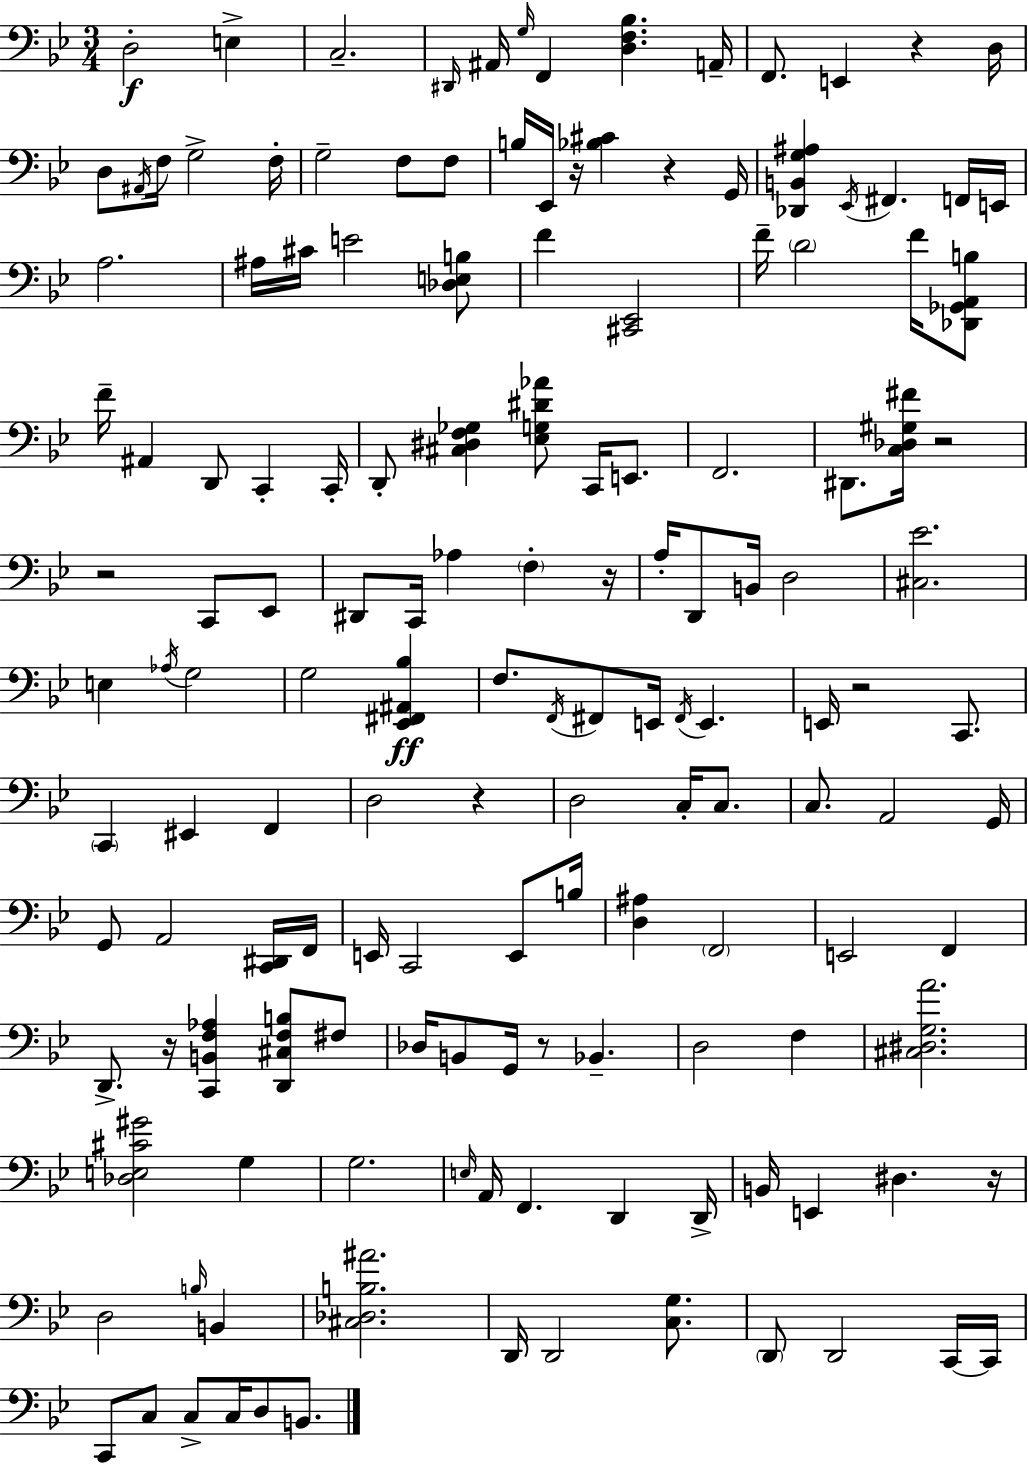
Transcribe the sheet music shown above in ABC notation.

X:1
T:
M:3/4
L:1/8
K:Gm clef=bass
!f!.D,4 !accent!=E,2 | !tenuto!C,6 | {^D,,/2} ^A,,/2 {G,/2} F,,2 [=D,F,B,]3 !tenuto!=A,,/2 | F,,3/2 =E,,2 z2 D,/2 |
D, {/^A,,/2} F,/2 !accent!G,4 .F,/2 | !tenuto!G,4 F, F, | =B,/2 E,,/2 z/2 [_B,^C]2 z2 G,,/2 | [_D,,=B,,G,^A,]2 {/E,,/2} ^F,,3 =F,,/2 =E,,/2 |
A,6 | ^A,/2 ^C/2 =E4 [_D,=E,=B,] | F2 [^C,,E,,]4 | !tenuto!F/2 D4 F/2 [_D,,_G,,A,,=B,] |
!tenuto!F/2 ^A,,2 D,, .C,,2 .C,,/2 | .D,, [^C,^D,F,_G,]2 [E,=G,^D_A] =C,,/2 =E,,3/2 | F,,6 | ^D,,3/2 [C,_D,^G,^F]/2 z4 |
z4 C,, E,, | ^D,, C,,/2 _A,2 .F,2 z/2 | .A,/2 D,, =B,,/2 D,4 | [^C,E]6 |
=E,2 {/_A,/2} G,4 | G,4 !ff![E,,^F,,^A,,B,]2 | F,3/2 {/F,,/2} ^F,, =E,,/2 {/^F,,/2} =E,,3 | =E,,/2 z4 C,,3/2 |
C,,2 ^E,,2 F,,2 | D,4 z2 | D,4 .C,/2 C,3/2 | C,3/2 A,,4 G,,/2 |
G,, A,,4 [C,,^D,,]/2 F,,/2 | =E,,/2 C,,4 =E,, =B,/2 | [D,^A,]2 F,,4 | =E,,4 F,,2 |
!accent!D,,3/2 z/2 [C,,=B,,F,_A,]2 [D,,^C,F,=B,] ^F, | _D,/2 =B,, G,,/2 z !tenuto!_B,,3 | D,4 F,2 | [^C,^D,G,A]6 |
[_D,=E,^C^G]4 =G,2 | G,6 | {=E,/2} A,,/2 F,,3 D,,2 !accent!D,,/2 | =B,,/2 =E,,2 ^D,3 z/2 |
D,4 {=B,/2} =B,,2 | [^C,_D,=B,^A]6 | D,,/2 D,,4 [C,G,]3/2 | D,, D,,4 C,,/2- C,,/2 |
C,, C, !accent!C, C,/2 D, =B,,3/2 |]